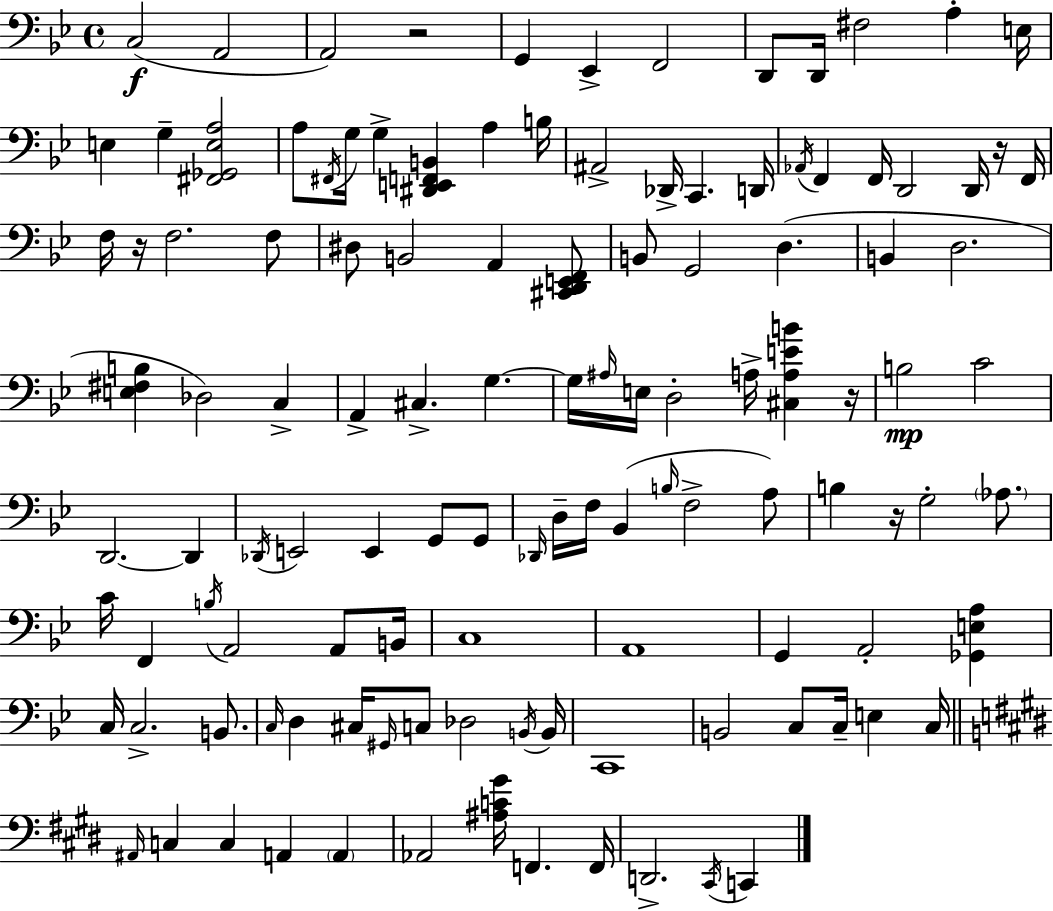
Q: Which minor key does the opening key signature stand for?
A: G minor